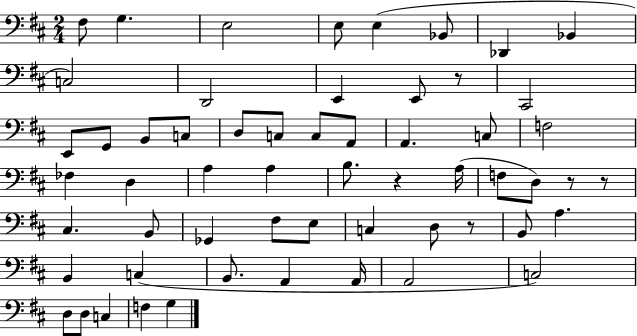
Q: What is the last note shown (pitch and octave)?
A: G3